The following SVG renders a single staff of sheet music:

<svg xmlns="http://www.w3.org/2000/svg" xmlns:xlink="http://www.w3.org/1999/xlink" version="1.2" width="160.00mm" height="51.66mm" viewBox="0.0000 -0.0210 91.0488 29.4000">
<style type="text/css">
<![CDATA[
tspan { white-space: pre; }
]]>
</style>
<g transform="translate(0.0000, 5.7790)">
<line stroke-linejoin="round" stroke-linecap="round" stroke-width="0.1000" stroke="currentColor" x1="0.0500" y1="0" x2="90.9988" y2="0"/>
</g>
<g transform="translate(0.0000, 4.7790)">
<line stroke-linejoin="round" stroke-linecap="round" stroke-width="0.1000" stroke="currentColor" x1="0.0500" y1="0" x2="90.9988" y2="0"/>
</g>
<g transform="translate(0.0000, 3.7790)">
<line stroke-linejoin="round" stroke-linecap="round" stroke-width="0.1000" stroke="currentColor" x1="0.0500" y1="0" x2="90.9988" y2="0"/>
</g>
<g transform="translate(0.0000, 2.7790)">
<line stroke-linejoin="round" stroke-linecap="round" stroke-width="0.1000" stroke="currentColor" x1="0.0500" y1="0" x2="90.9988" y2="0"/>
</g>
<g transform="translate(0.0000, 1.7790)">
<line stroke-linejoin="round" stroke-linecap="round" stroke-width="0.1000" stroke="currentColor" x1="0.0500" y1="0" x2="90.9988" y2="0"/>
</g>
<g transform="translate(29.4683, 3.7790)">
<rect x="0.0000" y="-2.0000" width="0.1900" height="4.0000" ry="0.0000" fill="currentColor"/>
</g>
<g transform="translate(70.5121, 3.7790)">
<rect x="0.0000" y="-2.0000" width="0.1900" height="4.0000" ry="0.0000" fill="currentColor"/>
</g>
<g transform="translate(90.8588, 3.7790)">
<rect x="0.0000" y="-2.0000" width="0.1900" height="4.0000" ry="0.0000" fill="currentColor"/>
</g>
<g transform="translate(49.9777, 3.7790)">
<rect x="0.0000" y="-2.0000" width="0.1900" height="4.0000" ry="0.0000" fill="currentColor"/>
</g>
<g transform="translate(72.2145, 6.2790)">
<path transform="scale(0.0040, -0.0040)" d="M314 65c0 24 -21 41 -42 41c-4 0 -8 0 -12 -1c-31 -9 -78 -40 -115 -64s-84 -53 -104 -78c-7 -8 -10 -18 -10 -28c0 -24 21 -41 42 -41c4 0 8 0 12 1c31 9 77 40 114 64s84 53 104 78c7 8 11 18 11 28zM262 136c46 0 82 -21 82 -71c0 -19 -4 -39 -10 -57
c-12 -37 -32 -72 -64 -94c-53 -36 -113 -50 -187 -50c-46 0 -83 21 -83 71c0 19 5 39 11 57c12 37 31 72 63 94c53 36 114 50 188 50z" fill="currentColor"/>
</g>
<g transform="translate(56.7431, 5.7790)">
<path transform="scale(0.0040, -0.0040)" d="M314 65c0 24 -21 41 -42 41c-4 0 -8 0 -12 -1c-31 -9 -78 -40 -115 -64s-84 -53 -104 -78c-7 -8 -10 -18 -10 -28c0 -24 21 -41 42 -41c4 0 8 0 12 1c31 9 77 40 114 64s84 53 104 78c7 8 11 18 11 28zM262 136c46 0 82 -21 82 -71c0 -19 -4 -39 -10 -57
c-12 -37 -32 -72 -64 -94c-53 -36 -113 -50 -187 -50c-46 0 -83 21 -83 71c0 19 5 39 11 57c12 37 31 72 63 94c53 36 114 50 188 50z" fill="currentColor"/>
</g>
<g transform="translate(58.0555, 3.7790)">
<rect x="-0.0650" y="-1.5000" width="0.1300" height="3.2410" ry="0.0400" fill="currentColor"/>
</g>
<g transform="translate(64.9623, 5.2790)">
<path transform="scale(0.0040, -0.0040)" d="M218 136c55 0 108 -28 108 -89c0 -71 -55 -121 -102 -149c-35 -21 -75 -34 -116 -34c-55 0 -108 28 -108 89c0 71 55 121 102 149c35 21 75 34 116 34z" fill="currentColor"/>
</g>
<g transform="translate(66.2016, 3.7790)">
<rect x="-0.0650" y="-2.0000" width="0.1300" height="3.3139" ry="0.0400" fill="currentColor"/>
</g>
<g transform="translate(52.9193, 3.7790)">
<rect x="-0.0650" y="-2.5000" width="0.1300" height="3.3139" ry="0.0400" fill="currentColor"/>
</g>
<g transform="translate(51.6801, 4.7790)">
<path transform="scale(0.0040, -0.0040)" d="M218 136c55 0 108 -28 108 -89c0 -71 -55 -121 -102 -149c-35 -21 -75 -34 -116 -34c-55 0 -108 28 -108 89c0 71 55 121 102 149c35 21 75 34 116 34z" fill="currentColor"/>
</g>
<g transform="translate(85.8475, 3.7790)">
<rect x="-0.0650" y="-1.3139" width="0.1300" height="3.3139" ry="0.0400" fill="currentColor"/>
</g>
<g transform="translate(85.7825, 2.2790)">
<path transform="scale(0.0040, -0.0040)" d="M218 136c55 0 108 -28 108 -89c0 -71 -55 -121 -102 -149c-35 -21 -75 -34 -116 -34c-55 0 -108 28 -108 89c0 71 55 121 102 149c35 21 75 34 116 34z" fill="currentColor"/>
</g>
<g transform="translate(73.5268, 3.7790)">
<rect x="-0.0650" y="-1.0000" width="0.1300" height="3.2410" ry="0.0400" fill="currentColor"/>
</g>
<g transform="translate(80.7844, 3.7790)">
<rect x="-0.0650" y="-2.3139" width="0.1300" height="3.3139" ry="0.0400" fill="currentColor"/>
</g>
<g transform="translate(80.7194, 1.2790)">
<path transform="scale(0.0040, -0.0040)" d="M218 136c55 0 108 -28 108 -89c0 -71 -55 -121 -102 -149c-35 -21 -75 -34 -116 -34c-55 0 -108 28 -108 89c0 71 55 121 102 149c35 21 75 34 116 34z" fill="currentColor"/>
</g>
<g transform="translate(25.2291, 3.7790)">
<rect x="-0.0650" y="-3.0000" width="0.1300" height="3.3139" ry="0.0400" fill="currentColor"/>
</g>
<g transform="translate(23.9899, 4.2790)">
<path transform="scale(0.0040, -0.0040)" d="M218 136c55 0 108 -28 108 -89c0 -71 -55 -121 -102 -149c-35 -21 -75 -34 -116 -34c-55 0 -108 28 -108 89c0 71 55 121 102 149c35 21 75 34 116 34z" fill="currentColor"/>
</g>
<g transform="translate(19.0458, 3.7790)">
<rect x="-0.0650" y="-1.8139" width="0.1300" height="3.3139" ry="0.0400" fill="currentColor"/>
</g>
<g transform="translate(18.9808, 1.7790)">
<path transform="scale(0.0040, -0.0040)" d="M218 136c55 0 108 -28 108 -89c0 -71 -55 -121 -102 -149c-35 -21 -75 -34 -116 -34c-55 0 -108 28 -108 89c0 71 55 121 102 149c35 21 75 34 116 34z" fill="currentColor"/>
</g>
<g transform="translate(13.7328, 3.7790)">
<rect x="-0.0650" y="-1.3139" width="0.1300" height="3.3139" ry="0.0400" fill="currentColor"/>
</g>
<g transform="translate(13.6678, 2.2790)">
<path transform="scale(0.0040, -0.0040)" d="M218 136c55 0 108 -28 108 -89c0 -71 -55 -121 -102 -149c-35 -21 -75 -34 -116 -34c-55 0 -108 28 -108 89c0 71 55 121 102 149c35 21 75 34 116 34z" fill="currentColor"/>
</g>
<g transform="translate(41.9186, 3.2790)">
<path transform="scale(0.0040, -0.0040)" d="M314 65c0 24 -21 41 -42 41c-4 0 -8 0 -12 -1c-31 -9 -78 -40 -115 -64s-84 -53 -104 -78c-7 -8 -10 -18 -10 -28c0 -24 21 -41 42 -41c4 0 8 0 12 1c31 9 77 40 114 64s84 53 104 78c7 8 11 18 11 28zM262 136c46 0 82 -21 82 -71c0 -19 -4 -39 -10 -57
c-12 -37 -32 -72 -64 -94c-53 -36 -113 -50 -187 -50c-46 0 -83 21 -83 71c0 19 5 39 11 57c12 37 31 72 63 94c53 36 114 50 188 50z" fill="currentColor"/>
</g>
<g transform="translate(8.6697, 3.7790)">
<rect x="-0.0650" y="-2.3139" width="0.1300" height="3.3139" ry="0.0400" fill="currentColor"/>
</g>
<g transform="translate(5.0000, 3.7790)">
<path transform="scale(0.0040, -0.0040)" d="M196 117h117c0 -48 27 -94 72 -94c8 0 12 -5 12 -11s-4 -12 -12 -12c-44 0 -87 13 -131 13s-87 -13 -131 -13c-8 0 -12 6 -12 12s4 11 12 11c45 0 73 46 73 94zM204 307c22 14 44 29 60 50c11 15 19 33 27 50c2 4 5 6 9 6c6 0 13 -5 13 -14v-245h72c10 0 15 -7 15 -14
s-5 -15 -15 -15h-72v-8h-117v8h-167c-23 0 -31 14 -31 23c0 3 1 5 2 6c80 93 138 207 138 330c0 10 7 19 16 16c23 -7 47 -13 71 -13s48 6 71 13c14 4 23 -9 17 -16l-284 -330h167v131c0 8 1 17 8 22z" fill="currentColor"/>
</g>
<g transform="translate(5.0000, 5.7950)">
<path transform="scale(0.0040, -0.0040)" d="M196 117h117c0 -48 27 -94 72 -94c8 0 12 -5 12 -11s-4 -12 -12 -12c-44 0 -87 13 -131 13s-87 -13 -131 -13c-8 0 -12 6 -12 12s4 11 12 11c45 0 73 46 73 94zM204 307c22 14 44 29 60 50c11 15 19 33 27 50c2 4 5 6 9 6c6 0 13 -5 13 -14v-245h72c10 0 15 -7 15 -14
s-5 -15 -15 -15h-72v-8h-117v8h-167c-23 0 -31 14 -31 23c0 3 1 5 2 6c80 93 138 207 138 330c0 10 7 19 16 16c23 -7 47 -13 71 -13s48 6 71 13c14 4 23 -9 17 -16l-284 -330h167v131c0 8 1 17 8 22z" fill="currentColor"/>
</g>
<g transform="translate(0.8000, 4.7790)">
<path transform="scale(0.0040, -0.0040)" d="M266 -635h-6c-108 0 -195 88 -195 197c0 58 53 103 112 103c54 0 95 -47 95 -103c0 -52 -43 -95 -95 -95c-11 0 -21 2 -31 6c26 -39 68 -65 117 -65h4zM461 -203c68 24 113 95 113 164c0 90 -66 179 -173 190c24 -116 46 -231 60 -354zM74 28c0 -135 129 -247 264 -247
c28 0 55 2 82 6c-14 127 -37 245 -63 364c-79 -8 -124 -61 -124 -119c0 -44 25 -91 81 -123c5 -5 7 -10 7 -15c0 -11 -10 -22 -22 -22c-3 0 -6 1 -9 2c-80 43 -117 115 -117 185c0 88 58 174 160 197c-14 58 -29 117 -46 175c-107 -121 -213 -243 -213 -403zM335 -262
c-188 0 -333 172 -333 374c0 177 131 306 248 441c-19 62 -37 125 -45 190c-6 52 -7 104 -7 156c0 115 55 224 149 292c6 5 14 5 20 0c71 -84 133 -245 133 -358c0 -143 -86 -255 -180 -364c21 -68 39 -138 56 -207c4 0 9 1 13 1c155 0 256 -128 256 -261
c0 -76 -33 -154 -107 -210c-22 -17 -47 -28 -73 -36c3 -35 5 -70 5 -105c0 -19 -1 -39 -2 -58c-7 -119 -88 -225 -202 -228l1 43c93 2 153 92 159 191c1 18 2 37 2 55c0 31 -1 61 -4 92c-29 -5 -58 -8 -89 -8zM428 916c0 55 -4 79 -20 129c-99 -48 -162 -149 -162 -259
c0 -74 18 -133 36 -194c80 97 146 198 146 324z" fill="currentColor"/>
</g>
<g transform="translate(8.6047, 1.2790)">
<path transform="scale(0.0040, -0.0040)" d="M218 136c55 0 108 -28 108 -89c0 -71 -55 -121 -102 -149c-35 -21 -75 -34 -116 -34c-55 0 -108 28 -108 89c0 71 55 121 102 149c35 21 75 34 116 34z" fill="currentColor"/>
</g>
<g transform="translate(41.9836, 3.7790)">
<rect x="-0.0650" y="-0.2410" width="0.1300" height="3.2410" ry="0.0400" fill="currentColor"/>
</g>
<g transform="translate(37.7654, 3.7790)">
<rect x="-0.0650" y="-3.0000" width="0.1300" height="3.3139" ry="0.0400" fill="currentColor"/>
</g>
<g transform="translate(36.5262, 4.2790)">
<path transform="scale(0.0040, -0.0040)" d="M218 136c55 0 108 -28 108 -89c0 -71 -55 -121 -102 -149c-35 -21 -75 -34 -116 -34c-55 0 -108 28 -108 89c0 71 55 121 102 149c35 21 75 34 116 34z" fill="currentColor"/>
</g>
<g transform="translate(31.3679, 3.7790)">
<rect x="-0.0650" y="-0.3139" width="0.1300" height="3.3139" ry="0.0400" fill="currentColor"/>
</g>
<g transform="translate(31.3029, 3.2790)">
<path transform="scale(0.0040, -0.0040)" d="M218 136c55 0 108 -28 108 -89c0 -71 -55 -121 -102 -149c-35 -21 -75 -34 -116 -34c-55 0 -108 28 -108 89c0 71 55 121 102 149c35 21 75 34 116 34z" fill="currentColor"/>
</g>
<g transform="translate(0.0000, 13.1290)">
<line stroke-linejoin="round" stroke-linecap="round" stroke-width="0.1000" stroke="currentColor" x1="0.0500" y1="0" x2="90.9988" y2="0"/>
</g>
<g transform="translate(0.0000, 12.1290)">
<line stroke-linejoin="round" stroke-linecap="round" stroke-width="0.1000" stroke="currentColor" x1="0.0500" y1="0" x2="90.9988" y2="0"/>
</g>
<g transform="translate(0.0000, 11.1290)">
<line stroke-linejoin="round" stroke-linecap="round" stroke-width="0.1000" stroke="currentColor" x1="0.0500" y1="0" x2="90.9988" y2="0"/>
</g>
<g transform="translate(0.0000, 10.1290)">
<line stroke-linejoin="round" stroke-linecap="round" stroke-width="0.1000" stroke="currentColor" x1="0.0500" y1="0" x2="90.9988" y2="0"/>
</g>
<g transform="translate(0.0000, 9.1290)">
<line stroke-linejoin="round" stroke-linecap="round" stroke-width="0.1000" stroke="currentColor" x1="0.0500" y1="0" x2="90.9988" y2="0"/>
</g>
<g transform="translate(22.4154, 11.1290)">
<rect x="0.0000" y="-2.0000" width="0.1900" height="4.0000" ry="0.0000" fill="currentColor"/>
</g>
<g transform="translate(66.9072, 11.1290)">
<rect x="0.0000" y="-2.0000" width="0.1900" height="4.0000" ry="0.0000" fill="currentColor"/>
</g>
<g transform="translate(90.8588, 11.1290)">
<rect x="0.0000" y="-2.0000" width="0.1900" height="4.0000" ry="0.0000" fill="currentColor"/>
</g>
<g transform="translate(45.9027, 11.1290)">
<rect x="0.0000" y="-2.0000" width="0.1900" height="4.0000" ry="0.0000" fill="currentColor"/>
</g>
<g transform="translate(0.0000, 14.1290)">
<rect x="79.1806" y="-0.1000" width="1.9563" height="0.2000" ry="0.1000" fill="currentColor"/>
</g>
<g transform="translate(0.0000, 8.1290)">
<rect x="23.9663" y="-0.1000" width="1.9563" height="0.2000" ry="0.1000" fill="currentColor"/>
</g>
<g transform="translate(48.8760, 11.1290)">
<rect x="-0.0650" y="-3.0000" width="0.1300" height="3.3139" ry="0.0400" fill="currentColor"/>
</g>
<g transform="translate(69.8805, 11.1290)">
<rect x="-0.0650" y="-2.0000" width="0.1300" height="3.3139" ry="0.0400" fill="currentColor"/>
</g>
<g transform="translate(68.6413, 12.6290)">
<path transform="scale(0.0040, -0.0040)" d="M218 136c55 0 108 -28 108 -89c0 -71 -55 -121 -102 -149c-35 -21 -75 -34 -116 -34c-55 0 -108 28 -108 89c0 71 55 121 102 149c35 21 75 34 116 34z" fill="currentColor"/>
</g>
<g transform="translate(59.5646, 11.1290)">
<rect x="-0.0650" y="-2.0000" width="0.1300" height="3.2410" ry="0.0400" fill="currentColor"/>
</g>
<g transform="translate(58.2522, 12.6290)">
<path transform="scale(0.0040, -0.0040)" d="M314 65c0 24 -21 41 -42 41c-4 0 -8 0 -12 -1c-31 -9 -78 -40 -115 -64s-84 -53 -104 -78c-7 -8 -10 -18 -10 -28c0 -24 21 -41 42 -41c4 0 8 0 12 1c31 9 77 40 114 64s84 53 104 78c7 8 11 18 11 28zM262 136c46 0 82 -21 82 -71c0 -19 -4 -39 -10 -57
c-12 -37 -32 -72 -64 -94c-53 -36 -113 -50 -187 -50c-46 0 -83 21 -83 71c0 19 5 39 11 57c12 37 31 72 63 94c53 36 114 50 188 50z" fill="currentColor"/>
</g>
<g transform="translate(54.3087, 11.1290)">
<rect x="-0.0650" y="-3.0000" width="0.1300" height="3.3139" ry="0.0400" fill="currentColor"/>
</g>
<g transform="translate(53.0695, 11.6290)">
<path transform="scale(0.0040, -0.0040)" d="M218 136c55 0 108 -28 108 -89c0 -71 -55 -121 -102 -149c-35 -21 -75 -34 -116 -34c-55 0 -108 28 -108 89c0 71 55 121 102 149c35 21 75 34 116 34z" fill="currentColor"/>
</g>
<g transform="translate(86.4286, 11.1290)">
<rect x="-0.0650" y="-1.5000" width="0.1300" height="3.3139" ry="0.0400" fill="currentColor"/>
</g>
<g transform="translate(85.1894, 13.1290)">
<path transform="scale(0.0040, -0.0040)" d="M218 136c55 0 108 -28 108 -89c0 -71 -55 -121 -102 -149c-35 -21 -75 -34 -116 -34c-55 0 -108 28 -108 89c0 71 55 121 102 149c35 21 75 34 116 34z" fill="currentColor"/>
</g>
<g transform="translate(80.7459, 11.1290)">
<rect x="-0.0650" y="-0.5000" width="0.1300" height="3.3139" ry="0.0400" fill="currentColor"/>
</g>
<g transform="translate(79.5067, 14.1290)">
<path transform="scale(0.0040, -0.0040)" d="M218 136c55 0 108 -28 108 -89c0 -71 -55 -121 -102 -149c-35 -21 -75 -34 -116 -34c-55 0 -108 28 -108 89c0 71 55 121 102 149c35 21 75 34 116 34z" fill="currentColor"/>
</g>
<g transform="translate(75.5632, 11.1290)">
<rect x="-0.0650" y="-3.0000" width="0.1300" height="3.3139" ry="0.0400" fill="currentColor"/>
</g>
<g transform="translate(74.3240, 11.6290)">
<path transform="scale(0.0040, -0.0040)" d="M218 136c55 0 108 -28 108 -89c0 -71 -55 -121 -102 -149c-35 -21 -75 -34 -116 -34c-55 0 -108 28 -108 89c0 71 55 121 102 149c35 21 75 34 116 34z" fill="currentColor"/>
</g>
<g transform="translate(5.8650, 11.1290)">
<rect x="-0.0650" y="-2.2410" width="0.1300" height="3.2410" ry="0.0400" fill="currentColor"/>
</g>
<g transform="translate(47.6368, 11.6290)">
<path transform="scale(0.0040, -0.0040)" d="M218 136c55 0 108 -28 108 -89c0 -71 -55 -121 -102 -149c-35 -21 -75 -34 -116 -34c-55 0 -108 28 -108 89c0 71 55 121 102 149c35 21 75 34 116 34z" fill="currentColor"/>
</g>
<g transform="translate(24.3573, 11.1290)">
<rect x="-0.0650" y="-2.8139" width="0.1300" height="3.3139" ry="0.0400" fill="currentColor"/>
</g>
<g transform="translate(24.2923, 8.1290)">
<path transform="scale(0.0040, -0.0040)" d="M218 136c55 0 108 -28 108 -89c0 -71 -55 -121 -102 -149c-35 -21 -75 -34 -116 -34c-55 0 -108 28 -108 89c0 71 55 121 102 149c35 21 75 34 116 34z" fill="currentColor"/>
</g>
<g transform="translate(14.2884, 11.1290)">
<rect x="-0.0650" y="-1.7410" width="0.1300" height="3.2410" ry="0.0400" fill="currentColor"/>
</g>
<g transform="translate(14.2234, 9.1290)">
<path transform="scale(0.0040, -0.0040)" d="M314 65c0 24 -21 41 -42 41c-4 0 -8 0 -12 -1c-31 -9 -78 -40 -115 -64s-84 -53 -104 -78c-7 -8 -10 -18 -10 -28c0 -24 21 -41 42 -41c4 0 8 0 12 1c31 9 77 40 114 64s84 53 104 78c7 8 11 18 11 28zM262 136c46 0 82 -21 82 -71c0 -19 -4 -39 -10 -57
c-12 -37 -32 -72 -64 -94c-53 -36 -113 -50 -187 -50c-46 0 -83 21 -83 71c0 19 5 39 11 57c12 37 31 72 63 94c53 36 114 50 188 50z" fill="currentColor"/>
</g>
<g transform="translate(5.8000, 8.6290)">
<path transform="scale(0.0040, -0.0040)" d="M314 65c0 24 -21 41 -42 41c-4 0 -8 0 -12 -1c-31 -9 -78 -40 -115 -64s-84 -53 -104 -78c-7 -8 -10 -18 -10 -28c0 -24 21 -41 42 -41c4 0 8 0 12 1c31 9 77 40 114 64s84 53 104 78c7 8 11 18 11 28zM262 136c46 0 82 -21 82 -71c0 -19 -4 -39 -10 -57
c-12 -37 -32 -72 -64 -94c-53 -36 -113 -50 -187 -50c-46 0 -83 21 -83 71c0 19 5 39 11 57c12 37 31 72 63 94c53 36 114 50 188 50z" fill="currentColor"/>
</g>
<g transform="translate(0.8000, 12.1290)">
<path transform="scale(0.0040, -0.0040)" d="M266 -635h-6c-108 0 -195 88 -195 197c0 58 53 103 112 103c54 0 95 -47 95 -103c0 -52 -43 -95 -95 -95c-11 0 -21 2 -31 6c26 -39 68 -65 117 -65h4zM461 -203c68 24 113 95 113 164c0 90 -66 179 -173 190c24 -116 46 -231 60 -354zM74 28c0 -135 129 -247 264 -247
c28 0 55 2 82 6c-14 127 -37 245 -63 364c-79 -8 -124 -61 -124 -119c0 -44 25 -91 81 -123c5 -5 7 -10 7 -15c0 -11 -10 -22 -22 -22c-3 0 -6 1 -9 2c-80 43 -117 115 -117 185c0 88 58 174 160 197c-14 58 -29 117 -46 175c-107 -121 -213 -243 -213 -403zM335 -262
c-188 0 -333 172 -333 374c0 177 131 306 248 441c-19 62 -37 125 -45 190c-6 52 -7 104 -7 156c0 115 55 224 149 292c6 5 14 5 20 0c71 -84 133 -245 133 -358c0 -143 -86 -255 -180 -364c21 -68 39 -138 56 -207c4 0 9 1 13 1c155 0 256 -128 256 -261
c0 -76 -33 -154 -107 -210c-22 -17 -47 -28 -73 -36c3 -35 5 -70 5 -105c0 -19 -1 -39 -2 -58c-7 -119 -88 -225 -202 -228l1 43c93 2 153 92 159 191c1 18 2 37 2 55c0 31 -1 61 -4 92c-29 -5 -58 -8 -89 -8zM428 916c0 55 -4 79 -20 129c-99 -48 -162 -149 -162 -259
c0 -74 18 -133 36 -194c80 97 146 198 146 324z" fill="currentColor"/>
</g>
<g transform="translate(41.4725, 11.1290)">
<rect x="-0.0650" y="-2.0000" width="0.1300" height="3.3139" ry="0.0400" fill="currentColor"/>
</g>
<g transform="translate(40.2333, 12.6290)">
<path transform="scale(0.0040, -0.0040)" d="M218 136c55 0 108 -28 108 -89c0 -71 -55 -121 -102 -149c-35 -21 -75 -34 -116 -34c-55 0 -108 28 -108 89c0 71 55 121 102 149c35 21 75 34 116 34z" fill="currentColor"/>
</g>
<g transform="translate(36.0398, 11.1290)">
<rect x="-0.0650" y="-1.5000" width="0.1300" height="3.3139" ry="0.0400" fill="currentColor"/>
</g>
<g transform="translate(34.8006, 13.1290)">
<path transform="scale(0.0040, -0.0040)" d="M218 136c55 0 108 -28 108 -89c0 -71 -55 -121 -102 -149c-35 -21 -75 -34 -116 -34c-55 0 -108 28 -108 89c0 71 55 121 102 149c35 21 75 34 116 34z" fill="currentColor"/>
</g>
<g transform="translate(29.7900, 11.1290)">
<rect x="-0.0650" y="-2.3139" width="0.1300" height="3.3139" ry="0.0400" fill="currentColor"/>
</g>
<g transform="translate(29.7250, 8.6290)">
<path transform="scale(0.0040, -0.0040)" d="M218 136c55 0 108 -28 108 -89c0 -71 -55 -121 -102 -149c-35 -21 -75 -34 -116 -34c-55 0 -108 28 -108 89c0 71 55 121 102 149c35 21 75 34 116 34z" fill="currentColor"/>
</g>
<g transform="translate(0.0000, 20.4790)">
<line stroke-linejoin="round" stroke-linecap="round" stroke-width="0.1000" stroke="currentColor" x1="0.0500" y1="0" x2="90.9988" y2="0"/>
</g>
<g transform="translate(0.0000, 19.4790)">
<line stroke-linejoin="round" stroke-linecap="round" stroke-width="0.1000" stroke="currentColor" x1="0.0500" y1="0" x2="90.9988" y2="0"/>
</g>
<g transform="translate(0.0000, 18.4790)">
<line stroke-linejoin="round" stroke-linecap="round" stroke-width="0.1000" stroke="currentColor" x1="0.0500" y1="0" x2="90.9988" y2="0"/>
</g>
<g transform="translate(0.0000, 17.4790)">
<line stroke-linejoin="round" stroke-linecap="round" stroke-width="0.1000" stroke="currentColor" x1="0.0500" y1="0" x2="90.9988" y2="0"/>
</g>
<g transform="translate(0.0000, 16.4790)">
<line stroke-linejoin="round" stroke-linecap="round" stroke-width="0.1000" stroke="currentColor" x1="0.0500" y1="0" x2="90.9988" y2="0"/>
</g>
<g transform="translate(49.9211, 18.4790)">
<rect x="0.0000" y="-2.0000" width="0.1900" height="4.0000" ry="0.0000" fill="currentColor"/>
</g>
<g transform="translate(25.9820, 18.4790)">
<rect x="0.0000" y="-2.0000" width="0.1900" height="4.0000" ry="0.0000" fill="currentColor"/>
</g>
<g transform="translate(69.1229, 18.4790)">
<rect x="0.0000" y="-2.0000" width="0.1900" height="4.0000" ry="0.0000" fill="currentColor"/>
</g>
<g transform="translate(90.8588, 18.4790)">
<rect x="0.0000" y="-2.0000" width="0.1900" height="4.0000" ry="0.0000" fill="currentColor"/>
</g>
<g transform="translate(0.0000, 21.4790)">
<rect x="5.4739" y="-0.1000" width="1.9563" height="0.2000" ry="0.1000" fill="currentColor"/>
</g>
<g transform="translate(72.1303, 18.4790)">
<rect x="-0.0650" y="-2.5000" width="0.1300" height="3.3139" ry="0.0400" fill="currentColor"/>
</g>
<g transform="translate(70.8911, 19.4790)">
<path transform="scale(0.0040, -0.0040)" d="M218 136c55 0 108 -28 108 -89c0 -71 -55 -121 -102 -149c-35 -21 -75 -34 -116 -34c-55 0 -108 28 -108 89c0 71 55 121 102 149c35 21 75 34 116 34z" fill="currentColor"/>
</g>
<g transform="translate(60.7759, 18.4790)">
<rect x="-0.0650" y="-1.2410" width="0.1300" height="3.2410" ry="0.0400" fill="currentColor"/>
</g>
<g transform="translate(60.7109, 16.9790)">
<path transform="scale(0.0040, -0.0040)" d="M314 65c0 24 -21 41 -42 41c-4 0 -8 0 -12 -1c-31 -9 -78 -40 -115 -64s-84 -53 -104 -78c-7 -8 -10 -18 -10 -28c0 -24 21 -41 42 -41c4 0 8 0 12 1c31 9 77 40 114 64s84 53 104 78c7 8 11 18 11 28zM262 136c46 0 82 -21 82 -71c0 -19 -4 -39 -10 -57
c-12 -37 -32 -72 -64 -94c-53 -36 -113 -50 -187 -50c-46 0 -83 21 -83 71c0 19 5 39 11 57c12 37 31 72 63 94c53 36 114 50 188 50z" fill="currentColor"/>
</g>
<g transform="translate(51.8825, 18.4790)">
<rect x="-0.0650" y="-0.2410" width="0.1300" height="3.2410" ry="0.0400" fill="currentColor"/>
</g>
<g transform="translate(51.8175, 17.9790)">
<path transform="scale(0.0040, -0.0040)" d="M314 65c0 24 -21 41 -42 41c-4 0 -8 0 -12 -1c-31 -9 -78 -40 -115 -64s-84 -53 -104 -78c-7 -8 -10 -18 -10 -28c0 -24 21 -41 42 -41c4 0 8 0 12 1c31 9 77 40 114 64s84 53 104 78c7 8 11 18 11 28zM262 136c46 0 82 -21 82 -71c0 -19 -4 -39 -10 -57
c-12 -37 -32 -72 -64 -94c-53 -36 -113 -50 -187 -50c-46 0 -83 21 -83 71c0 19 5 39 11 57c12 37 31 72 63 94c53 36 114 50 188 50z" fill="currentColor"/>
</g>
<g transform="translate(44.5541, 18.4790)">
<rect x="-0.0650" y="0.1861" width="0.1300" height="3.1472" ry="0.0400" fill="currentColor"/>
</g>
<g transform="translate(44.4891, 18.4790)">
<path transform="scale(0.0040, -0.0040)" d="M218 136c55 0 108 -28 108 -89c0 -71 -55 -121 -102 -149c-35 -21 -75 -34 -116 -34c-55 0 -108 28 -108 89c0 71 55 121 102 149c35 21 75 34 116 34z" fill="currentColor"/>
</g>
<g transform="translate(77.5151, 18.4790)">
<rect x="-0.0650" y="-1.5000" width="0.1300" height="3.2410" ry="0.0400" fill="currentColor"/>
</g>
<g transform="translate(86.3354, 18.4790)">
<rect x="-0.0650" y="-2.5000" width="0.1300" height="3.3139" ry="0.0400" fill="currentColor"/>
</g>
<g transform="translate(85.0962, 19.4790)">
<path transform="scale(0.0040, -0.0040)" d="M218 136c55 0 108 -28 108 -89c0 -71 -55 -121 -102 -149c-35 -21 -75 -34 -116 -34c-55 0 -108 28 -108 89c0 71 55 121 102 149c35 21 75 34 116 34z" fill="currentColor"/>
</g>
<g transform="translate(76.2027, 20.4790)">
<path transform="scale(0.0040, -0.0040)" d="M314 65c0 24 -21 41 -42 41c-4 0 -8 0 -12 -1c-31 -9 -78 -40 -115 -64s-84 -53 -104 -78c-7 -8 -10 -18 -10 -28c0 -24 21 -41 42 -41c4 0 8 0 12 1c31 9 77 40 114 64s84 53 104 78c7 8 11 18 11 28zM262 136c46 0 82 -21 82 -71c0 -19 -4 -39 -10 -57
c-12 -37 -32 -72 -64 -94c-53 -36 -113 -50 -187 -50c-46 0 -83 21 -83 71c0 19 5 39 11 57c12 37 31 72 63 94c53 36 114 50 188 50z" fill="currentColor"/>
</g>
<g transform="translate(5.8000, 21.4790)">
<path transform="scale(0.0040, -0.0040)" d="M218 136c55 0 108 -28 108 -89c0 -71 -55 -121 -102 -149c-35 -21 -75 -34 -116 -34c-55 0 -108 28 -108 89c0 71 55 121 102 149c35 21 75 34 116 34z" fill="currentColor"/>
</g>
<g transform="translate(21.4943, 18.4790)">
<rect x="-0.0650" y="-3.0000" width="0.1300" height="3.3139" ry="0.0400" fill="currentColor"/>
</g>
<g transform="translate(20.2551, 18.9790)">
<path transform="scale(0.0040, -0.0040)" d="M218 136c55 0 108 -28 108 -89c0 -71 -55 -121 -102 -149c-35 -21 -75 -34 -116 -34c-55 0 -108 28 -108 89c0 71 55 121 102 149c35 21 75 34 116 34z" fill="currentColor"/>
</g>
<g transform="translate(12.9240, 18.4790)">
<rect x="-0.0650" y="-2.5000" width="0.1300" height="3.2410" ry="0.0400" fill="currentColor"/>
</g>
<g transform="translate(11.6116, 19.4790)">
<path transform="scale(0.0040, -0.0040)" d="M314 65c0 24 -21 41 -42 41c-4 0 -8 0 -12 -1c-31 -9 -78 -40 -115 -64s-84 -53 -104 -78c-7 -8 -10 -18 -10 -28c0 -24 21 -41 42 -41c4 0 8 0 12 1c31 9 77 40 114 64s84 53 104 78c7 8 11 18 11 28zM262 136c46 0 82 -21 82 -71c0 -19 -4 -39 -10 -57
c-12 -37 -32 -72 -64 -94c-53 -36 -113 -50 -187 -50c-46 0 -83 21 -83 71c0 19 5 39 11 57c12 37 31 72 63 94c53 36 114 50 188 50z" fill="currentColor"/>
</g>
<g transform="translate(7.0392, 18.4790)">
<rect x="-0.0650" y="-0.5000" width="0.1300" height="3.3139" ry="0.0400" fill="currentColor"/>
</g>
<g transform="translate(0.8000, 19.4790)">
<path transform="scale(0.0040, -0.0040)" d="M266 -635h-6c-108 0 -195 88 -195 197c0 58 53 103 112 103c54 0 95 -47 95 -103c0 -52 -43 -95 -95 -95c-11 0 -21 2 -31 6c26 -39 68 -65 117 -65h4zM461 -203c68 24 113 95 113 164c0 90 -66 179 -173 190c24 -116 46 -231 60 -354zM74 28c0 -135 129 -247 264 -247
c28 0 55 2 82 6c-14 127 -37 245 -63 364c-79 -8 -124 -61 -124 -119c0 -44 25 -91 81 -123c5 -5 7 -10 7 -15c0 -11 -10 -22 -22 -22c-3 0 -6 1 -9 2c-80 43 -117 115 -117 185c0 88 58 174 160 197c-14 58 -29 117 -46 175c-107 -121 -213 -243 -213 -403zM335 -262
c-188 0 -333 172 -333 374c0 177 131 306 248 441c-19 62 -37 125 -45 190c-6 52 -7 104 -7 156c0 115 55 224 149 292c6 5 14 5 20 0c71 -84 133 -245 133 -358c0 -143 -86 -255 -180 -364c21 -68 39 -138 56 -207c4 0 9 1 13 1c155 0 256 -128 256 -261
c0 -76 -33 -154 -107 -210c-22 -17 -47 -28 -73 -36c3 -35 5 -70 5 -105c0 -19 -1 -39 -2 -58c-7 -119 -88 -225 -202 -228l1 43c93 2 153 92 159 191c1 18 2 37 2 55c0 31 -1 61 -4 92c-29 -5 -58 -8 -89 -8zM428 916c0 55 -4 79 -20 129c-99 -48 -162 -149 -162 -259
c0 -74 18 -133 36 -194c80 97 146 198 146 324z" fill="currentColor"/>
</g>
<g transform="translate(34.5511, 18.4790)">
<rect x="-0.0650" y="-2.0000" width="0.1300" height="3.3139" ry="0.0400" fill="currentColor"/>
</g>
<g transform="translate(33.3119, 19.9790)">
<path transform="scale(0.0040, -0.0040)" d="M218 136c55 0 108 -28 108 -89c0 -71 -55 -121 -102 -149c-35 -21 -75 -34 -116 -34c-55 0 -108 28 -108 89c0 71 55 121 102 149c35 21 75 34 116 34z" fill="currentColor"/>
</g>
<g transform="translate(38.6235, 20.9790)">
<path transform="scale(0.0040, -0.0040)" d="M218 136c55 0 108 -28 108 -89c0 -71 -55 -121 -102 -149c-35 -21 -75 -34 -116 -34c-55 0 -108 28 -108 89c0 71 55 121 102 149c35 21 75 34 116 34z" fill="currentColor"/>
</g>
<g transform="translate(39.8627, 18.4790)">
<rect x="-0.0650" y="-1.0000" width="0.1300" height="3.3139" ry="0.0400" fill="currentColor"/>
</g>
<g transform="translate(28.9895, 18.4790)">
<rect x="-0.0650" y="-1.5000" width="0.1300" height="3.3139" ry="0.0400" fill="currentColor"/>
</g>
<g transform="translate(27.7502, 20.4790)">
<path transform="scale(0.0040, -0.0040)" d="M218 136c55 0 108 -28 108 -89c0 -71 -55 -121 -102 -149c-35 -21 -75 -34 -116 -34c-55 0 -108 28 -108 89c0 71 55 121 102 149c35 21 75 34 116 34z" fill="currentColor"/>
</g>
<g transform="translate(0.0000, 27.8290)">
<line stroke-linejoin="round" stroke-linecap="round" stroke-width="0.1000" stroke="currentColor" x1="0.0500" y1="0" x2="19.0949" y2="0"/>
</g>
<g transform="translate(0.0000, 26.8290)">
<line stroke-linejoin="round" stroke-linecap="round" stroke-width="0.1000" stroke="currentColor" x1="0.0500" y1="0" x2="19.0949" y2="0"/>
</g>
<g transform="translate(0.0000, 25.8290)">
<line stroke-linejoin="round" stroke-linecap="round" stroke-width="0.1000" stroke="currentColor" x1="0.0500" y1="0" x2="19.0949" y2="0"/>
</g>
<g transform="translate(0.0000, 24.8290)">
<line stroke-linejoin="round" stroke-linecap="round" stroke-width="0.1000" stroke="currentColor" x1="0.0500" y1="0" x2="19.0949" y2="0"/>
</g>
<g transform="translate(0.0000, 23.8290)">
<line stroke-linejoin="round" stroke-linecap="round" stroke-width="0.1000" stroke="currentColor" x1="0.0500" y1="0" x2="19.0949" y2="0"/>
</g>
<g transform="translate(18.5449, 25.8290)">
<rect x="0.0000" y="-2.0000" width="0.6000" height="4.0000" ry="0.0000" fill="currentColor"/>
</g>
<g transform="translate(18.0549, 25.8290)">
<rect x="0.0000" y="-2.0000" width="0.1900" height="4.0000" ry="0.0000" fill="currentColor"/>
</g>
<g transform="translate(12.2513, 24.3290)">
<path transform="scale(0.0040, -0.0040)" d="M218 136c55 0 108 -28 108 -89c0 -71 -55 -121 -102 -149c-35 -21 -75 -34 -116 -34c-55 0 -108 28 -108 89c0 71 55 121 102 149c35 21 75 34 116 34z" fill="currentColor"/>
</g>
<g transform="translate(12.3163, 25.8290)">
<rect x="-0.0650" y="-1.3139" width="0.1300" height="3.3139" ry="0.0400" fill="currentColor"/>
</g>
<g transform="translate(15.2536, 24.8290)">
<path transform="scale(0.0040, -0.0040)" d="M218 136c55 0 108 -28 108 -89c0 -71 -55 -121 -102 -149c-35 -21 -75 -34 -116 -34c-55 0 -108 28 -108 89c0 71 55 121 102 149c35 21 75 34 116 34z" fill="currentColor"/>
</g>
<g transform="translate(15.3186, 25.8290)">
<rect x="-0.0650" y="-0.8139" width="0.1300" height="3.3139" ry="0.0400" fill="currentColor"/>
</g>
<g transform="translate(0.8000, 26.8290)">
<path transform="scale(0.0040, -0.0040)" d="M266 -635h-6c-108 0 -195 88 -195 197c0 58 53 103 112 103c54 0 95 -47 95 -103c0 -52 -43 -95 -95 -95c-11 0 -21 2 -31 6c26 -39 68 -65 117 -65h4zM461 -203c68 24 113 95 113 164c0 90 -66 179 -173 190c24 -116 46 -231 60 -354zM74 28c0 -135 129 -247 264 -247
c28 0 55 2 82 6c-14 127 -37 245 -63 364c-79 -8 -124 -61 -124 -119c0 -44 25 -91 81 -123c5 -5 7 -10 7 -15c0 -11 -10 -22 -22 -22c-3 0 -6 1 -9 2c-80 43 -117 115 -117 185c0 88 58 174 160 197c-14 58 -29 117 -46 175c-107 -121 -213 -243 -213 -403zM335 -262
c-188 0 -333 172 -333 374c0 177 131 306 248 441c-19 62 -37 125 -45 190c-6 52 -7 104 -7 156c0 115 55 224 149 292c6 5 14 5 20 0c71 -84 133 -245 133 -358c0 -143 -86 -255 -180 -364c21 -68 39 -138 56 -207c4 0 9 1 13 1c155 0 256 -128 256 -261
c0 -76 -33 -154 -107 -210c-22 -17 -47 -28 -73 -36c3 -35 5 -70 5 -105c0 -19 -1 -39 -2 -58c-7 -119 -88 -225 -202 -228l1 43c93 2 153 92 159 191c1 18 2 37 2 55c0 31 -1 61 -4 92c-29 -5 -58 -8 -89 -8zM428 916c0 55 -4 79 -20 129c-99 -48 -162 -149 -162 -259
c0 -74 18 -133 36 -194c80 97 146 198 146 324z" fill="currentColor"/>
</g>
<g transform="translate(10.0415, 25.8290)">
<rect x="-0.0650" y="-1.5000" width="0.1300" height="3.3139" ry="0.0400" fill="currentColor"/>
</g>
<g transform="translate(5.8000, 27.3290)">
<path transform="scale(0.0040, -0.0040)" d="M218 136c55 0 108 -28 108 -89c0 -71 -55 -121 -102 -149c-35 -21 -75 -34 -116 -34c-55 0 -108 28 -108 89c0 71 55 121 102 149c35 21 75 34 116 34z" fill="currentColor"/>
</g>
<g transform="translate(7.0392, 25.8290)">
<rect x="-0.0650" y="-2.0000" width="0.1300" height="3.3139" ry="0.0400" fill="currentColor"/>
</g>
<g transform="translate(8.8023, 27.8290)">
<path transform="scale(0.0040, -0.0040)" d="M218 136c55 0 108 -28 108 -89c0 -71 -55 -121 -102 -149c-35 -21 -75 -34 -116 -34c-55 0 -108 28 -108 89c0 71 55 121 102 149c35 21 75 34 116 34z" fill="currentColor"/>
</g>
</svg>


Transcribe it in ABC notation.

X:1
T:
M:4/4
L:1/8
K:C
g2 e2 f2 A2 | c2 A2 c4 | G2 E4 F2 | D4 g2 e2 |
g4 f4 | a2 g2 E2 F2 | A2 A2 F4 | F2 A2 C2 E2 |
C2 G4 A2 | E2 F2 D2 B2 | c4 e4 | G2 E4 G2 |
F2 E2 e2 d2 |]